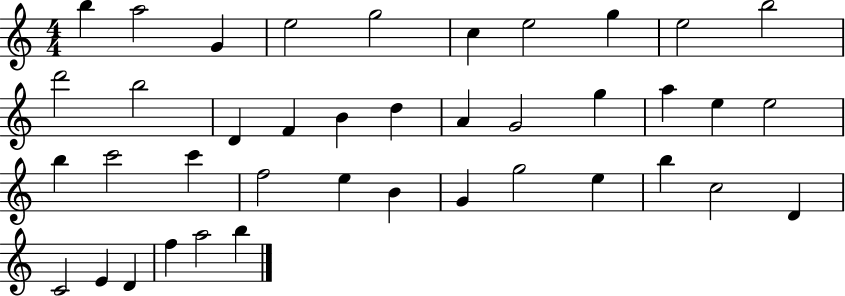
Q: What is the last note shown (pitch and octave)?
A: B5